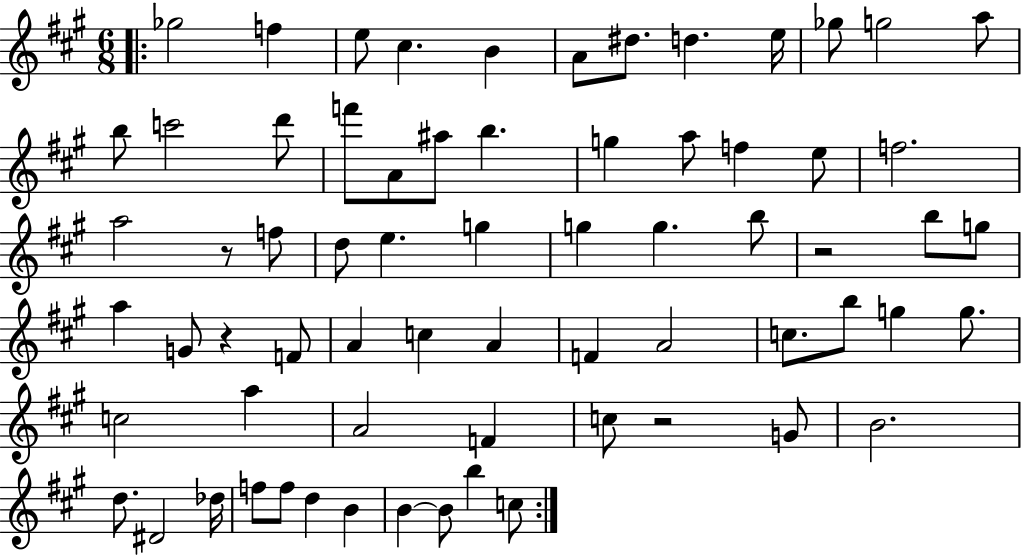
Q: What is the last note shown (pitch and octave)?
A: C5